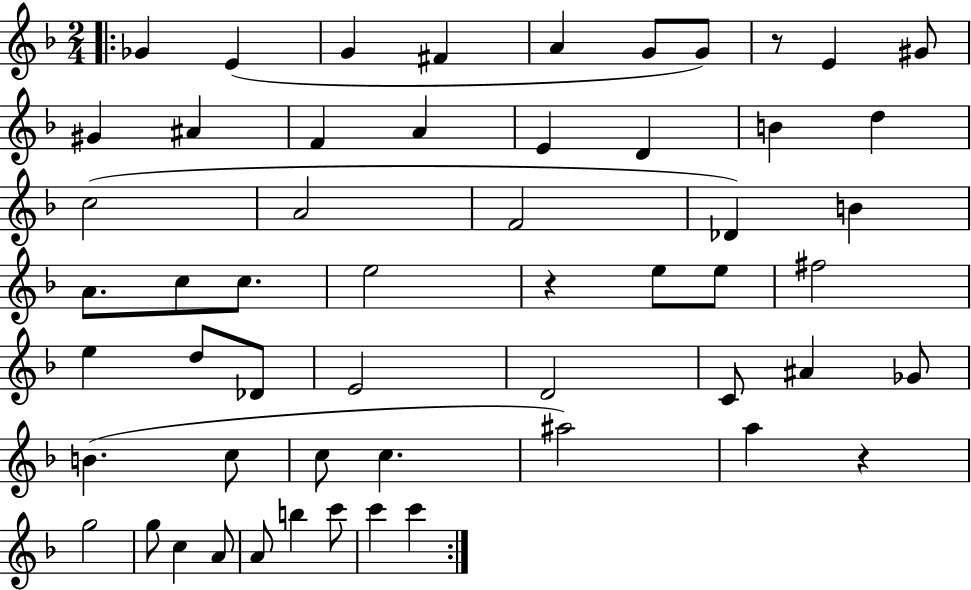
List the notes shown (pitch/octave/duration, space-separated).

Gb4/q E4/q G4/q F#4/q A4/q G4/e G4/e R/e E4/q G#4/e G#4/q A#4/q F4/q A4/q E4/q D4/q B4/q D5/q C5/h A4/h F4/h Db4/q B4/q A4/e. C5/e C5/e. E5/h R/q E5/e E5/e F#5/h E5/q D5/e Db4/e E4/h D4/h C4/e A#4/q Gb4/e B4/q. C5/e C5/e C5/q. A#5/h A5/q R/q G5/h G5/e C5/q A4/e A4/e B5/q C6/e C6/q C6/q